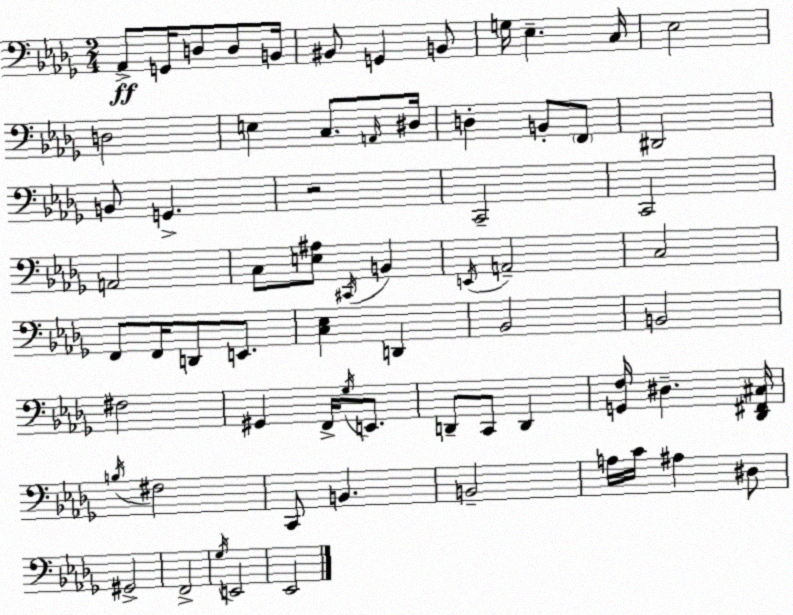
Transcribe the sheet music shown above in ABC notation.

X:1
T:
M:2/4
L:1/8
K:Bbm clef=bass
!ff!!accent!A,, =G,,/2 =D, =D, =B,,/2 | ^B,, =G,,2 =B,, | =G,/2 !tenuto!E,3 C,/2 | E,4 |
=D,4 | =E,2 C,3/2 {=A,,/2} ^D,/2 | .=D,2 .=B,, F,, | ^D,,4 |
=B,, !accent!=G,,3 | z4 | !tenuto!C,,4 | C,,4 |
=A,,4 | C, [=E,^A,] {/^C,,/2} =B,,2 | {/=E,,/2} !tenuto!=A,,4 | C,4 |
F,, F,,/2 =D,, =E,,3/2 | [C,E,]2 =D,,2 | B,,4 | =B,,4 |
^F,4 | ^G,,2 !accent!F,,/2 {/_G,/2} =E,,3/2 | !tenuto!=D,, C,, =D,,2 | [=G,,F,]/2 !tenuto!^D,3 [_D,,^F,,^C,]/2 |
{/=B,/2} ^F,4 | C,, =B,,3 | !tenuto!=B,,4 | =A,/2 C/2 ^A,2 ^D, |
!accent!^G,,4 | !accent!F,,4 | {/G,/2} =E,,4 | E,,4 |]